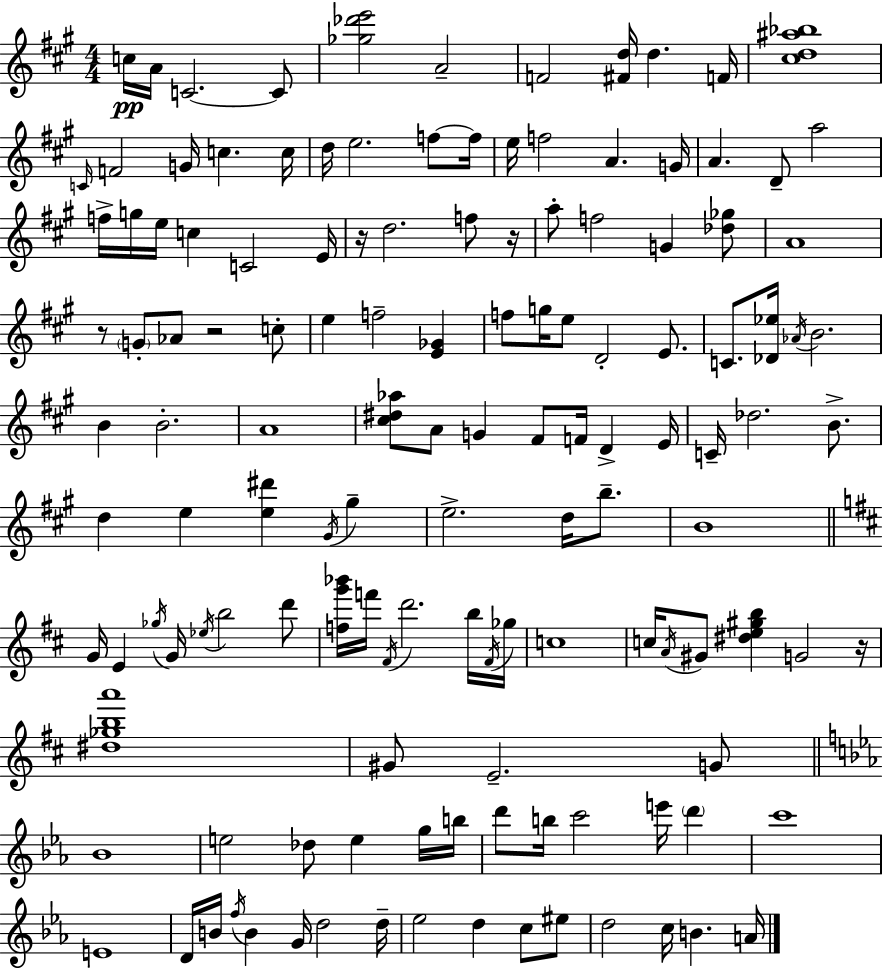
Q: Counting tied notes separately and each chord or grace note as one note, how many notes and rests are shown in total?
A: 134